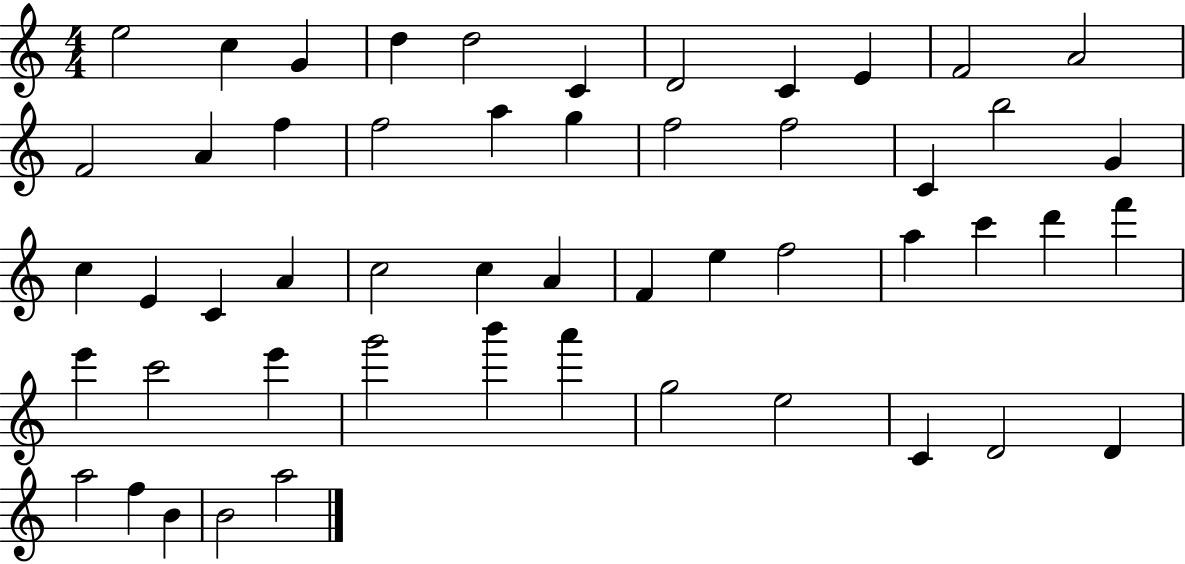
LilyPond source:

{
  \clef treble
  \numericTimeSignature
  \time 4/4
  \key c \major
  e''2 c''4 g'4 | d''4 d''2 c'4 | d'2 c'4 e'4 | f'2 a'2 | \break f'2 a'4 f''4 | f''2 a''4 g''4 | f''2 f''2 | c'4 b''2 g'4 | \break c''4 e'4 c'4 a'4 | c''2 c''4 a'4 | f'4 e''4 f''2 | a''4 c'''4 d'''4 f'''4 | \break e'''4 c'''2 e'''4 | g'''2 b'''4 a'''4 | g''2 e''2 | c'4 d'2 d'4 | \break a''2 f''4 b'4 | b'2 a''2 | \bar "|."
}